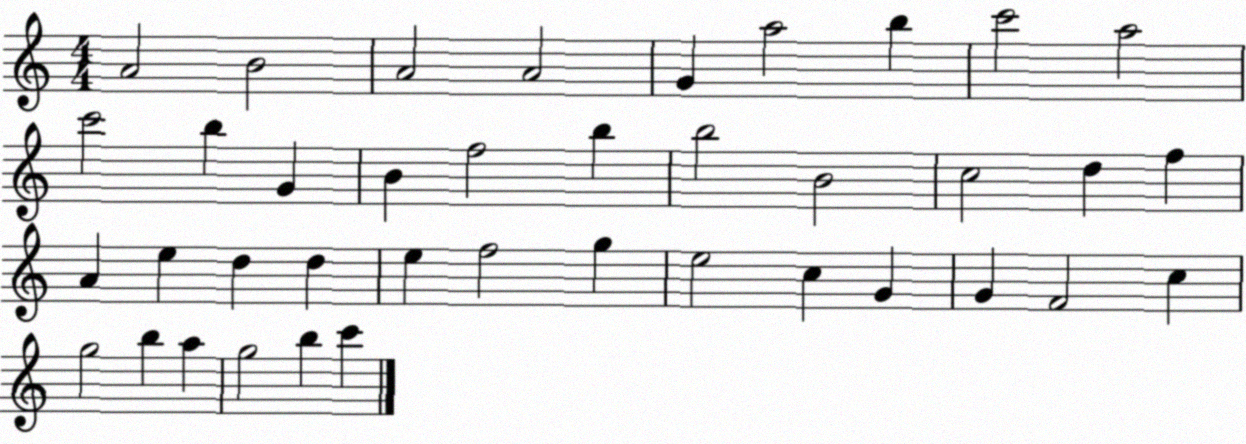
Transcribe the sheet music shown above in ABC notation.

X:1
T:
M:4/4
L:1/8
K:C
A4 B4 | A4 A4 | G2 a4 b2 | c'4 a4 |
c'4 b2 G2 | B2 f4 b2 | b4 B4 | c4 d2 f2 |
A2 e2 d2 d2 | e2 f4 g2 | e4 c2 G2 | G2 F4 c2 |
g4 b2 a2 | g4 b2 c'2 |]